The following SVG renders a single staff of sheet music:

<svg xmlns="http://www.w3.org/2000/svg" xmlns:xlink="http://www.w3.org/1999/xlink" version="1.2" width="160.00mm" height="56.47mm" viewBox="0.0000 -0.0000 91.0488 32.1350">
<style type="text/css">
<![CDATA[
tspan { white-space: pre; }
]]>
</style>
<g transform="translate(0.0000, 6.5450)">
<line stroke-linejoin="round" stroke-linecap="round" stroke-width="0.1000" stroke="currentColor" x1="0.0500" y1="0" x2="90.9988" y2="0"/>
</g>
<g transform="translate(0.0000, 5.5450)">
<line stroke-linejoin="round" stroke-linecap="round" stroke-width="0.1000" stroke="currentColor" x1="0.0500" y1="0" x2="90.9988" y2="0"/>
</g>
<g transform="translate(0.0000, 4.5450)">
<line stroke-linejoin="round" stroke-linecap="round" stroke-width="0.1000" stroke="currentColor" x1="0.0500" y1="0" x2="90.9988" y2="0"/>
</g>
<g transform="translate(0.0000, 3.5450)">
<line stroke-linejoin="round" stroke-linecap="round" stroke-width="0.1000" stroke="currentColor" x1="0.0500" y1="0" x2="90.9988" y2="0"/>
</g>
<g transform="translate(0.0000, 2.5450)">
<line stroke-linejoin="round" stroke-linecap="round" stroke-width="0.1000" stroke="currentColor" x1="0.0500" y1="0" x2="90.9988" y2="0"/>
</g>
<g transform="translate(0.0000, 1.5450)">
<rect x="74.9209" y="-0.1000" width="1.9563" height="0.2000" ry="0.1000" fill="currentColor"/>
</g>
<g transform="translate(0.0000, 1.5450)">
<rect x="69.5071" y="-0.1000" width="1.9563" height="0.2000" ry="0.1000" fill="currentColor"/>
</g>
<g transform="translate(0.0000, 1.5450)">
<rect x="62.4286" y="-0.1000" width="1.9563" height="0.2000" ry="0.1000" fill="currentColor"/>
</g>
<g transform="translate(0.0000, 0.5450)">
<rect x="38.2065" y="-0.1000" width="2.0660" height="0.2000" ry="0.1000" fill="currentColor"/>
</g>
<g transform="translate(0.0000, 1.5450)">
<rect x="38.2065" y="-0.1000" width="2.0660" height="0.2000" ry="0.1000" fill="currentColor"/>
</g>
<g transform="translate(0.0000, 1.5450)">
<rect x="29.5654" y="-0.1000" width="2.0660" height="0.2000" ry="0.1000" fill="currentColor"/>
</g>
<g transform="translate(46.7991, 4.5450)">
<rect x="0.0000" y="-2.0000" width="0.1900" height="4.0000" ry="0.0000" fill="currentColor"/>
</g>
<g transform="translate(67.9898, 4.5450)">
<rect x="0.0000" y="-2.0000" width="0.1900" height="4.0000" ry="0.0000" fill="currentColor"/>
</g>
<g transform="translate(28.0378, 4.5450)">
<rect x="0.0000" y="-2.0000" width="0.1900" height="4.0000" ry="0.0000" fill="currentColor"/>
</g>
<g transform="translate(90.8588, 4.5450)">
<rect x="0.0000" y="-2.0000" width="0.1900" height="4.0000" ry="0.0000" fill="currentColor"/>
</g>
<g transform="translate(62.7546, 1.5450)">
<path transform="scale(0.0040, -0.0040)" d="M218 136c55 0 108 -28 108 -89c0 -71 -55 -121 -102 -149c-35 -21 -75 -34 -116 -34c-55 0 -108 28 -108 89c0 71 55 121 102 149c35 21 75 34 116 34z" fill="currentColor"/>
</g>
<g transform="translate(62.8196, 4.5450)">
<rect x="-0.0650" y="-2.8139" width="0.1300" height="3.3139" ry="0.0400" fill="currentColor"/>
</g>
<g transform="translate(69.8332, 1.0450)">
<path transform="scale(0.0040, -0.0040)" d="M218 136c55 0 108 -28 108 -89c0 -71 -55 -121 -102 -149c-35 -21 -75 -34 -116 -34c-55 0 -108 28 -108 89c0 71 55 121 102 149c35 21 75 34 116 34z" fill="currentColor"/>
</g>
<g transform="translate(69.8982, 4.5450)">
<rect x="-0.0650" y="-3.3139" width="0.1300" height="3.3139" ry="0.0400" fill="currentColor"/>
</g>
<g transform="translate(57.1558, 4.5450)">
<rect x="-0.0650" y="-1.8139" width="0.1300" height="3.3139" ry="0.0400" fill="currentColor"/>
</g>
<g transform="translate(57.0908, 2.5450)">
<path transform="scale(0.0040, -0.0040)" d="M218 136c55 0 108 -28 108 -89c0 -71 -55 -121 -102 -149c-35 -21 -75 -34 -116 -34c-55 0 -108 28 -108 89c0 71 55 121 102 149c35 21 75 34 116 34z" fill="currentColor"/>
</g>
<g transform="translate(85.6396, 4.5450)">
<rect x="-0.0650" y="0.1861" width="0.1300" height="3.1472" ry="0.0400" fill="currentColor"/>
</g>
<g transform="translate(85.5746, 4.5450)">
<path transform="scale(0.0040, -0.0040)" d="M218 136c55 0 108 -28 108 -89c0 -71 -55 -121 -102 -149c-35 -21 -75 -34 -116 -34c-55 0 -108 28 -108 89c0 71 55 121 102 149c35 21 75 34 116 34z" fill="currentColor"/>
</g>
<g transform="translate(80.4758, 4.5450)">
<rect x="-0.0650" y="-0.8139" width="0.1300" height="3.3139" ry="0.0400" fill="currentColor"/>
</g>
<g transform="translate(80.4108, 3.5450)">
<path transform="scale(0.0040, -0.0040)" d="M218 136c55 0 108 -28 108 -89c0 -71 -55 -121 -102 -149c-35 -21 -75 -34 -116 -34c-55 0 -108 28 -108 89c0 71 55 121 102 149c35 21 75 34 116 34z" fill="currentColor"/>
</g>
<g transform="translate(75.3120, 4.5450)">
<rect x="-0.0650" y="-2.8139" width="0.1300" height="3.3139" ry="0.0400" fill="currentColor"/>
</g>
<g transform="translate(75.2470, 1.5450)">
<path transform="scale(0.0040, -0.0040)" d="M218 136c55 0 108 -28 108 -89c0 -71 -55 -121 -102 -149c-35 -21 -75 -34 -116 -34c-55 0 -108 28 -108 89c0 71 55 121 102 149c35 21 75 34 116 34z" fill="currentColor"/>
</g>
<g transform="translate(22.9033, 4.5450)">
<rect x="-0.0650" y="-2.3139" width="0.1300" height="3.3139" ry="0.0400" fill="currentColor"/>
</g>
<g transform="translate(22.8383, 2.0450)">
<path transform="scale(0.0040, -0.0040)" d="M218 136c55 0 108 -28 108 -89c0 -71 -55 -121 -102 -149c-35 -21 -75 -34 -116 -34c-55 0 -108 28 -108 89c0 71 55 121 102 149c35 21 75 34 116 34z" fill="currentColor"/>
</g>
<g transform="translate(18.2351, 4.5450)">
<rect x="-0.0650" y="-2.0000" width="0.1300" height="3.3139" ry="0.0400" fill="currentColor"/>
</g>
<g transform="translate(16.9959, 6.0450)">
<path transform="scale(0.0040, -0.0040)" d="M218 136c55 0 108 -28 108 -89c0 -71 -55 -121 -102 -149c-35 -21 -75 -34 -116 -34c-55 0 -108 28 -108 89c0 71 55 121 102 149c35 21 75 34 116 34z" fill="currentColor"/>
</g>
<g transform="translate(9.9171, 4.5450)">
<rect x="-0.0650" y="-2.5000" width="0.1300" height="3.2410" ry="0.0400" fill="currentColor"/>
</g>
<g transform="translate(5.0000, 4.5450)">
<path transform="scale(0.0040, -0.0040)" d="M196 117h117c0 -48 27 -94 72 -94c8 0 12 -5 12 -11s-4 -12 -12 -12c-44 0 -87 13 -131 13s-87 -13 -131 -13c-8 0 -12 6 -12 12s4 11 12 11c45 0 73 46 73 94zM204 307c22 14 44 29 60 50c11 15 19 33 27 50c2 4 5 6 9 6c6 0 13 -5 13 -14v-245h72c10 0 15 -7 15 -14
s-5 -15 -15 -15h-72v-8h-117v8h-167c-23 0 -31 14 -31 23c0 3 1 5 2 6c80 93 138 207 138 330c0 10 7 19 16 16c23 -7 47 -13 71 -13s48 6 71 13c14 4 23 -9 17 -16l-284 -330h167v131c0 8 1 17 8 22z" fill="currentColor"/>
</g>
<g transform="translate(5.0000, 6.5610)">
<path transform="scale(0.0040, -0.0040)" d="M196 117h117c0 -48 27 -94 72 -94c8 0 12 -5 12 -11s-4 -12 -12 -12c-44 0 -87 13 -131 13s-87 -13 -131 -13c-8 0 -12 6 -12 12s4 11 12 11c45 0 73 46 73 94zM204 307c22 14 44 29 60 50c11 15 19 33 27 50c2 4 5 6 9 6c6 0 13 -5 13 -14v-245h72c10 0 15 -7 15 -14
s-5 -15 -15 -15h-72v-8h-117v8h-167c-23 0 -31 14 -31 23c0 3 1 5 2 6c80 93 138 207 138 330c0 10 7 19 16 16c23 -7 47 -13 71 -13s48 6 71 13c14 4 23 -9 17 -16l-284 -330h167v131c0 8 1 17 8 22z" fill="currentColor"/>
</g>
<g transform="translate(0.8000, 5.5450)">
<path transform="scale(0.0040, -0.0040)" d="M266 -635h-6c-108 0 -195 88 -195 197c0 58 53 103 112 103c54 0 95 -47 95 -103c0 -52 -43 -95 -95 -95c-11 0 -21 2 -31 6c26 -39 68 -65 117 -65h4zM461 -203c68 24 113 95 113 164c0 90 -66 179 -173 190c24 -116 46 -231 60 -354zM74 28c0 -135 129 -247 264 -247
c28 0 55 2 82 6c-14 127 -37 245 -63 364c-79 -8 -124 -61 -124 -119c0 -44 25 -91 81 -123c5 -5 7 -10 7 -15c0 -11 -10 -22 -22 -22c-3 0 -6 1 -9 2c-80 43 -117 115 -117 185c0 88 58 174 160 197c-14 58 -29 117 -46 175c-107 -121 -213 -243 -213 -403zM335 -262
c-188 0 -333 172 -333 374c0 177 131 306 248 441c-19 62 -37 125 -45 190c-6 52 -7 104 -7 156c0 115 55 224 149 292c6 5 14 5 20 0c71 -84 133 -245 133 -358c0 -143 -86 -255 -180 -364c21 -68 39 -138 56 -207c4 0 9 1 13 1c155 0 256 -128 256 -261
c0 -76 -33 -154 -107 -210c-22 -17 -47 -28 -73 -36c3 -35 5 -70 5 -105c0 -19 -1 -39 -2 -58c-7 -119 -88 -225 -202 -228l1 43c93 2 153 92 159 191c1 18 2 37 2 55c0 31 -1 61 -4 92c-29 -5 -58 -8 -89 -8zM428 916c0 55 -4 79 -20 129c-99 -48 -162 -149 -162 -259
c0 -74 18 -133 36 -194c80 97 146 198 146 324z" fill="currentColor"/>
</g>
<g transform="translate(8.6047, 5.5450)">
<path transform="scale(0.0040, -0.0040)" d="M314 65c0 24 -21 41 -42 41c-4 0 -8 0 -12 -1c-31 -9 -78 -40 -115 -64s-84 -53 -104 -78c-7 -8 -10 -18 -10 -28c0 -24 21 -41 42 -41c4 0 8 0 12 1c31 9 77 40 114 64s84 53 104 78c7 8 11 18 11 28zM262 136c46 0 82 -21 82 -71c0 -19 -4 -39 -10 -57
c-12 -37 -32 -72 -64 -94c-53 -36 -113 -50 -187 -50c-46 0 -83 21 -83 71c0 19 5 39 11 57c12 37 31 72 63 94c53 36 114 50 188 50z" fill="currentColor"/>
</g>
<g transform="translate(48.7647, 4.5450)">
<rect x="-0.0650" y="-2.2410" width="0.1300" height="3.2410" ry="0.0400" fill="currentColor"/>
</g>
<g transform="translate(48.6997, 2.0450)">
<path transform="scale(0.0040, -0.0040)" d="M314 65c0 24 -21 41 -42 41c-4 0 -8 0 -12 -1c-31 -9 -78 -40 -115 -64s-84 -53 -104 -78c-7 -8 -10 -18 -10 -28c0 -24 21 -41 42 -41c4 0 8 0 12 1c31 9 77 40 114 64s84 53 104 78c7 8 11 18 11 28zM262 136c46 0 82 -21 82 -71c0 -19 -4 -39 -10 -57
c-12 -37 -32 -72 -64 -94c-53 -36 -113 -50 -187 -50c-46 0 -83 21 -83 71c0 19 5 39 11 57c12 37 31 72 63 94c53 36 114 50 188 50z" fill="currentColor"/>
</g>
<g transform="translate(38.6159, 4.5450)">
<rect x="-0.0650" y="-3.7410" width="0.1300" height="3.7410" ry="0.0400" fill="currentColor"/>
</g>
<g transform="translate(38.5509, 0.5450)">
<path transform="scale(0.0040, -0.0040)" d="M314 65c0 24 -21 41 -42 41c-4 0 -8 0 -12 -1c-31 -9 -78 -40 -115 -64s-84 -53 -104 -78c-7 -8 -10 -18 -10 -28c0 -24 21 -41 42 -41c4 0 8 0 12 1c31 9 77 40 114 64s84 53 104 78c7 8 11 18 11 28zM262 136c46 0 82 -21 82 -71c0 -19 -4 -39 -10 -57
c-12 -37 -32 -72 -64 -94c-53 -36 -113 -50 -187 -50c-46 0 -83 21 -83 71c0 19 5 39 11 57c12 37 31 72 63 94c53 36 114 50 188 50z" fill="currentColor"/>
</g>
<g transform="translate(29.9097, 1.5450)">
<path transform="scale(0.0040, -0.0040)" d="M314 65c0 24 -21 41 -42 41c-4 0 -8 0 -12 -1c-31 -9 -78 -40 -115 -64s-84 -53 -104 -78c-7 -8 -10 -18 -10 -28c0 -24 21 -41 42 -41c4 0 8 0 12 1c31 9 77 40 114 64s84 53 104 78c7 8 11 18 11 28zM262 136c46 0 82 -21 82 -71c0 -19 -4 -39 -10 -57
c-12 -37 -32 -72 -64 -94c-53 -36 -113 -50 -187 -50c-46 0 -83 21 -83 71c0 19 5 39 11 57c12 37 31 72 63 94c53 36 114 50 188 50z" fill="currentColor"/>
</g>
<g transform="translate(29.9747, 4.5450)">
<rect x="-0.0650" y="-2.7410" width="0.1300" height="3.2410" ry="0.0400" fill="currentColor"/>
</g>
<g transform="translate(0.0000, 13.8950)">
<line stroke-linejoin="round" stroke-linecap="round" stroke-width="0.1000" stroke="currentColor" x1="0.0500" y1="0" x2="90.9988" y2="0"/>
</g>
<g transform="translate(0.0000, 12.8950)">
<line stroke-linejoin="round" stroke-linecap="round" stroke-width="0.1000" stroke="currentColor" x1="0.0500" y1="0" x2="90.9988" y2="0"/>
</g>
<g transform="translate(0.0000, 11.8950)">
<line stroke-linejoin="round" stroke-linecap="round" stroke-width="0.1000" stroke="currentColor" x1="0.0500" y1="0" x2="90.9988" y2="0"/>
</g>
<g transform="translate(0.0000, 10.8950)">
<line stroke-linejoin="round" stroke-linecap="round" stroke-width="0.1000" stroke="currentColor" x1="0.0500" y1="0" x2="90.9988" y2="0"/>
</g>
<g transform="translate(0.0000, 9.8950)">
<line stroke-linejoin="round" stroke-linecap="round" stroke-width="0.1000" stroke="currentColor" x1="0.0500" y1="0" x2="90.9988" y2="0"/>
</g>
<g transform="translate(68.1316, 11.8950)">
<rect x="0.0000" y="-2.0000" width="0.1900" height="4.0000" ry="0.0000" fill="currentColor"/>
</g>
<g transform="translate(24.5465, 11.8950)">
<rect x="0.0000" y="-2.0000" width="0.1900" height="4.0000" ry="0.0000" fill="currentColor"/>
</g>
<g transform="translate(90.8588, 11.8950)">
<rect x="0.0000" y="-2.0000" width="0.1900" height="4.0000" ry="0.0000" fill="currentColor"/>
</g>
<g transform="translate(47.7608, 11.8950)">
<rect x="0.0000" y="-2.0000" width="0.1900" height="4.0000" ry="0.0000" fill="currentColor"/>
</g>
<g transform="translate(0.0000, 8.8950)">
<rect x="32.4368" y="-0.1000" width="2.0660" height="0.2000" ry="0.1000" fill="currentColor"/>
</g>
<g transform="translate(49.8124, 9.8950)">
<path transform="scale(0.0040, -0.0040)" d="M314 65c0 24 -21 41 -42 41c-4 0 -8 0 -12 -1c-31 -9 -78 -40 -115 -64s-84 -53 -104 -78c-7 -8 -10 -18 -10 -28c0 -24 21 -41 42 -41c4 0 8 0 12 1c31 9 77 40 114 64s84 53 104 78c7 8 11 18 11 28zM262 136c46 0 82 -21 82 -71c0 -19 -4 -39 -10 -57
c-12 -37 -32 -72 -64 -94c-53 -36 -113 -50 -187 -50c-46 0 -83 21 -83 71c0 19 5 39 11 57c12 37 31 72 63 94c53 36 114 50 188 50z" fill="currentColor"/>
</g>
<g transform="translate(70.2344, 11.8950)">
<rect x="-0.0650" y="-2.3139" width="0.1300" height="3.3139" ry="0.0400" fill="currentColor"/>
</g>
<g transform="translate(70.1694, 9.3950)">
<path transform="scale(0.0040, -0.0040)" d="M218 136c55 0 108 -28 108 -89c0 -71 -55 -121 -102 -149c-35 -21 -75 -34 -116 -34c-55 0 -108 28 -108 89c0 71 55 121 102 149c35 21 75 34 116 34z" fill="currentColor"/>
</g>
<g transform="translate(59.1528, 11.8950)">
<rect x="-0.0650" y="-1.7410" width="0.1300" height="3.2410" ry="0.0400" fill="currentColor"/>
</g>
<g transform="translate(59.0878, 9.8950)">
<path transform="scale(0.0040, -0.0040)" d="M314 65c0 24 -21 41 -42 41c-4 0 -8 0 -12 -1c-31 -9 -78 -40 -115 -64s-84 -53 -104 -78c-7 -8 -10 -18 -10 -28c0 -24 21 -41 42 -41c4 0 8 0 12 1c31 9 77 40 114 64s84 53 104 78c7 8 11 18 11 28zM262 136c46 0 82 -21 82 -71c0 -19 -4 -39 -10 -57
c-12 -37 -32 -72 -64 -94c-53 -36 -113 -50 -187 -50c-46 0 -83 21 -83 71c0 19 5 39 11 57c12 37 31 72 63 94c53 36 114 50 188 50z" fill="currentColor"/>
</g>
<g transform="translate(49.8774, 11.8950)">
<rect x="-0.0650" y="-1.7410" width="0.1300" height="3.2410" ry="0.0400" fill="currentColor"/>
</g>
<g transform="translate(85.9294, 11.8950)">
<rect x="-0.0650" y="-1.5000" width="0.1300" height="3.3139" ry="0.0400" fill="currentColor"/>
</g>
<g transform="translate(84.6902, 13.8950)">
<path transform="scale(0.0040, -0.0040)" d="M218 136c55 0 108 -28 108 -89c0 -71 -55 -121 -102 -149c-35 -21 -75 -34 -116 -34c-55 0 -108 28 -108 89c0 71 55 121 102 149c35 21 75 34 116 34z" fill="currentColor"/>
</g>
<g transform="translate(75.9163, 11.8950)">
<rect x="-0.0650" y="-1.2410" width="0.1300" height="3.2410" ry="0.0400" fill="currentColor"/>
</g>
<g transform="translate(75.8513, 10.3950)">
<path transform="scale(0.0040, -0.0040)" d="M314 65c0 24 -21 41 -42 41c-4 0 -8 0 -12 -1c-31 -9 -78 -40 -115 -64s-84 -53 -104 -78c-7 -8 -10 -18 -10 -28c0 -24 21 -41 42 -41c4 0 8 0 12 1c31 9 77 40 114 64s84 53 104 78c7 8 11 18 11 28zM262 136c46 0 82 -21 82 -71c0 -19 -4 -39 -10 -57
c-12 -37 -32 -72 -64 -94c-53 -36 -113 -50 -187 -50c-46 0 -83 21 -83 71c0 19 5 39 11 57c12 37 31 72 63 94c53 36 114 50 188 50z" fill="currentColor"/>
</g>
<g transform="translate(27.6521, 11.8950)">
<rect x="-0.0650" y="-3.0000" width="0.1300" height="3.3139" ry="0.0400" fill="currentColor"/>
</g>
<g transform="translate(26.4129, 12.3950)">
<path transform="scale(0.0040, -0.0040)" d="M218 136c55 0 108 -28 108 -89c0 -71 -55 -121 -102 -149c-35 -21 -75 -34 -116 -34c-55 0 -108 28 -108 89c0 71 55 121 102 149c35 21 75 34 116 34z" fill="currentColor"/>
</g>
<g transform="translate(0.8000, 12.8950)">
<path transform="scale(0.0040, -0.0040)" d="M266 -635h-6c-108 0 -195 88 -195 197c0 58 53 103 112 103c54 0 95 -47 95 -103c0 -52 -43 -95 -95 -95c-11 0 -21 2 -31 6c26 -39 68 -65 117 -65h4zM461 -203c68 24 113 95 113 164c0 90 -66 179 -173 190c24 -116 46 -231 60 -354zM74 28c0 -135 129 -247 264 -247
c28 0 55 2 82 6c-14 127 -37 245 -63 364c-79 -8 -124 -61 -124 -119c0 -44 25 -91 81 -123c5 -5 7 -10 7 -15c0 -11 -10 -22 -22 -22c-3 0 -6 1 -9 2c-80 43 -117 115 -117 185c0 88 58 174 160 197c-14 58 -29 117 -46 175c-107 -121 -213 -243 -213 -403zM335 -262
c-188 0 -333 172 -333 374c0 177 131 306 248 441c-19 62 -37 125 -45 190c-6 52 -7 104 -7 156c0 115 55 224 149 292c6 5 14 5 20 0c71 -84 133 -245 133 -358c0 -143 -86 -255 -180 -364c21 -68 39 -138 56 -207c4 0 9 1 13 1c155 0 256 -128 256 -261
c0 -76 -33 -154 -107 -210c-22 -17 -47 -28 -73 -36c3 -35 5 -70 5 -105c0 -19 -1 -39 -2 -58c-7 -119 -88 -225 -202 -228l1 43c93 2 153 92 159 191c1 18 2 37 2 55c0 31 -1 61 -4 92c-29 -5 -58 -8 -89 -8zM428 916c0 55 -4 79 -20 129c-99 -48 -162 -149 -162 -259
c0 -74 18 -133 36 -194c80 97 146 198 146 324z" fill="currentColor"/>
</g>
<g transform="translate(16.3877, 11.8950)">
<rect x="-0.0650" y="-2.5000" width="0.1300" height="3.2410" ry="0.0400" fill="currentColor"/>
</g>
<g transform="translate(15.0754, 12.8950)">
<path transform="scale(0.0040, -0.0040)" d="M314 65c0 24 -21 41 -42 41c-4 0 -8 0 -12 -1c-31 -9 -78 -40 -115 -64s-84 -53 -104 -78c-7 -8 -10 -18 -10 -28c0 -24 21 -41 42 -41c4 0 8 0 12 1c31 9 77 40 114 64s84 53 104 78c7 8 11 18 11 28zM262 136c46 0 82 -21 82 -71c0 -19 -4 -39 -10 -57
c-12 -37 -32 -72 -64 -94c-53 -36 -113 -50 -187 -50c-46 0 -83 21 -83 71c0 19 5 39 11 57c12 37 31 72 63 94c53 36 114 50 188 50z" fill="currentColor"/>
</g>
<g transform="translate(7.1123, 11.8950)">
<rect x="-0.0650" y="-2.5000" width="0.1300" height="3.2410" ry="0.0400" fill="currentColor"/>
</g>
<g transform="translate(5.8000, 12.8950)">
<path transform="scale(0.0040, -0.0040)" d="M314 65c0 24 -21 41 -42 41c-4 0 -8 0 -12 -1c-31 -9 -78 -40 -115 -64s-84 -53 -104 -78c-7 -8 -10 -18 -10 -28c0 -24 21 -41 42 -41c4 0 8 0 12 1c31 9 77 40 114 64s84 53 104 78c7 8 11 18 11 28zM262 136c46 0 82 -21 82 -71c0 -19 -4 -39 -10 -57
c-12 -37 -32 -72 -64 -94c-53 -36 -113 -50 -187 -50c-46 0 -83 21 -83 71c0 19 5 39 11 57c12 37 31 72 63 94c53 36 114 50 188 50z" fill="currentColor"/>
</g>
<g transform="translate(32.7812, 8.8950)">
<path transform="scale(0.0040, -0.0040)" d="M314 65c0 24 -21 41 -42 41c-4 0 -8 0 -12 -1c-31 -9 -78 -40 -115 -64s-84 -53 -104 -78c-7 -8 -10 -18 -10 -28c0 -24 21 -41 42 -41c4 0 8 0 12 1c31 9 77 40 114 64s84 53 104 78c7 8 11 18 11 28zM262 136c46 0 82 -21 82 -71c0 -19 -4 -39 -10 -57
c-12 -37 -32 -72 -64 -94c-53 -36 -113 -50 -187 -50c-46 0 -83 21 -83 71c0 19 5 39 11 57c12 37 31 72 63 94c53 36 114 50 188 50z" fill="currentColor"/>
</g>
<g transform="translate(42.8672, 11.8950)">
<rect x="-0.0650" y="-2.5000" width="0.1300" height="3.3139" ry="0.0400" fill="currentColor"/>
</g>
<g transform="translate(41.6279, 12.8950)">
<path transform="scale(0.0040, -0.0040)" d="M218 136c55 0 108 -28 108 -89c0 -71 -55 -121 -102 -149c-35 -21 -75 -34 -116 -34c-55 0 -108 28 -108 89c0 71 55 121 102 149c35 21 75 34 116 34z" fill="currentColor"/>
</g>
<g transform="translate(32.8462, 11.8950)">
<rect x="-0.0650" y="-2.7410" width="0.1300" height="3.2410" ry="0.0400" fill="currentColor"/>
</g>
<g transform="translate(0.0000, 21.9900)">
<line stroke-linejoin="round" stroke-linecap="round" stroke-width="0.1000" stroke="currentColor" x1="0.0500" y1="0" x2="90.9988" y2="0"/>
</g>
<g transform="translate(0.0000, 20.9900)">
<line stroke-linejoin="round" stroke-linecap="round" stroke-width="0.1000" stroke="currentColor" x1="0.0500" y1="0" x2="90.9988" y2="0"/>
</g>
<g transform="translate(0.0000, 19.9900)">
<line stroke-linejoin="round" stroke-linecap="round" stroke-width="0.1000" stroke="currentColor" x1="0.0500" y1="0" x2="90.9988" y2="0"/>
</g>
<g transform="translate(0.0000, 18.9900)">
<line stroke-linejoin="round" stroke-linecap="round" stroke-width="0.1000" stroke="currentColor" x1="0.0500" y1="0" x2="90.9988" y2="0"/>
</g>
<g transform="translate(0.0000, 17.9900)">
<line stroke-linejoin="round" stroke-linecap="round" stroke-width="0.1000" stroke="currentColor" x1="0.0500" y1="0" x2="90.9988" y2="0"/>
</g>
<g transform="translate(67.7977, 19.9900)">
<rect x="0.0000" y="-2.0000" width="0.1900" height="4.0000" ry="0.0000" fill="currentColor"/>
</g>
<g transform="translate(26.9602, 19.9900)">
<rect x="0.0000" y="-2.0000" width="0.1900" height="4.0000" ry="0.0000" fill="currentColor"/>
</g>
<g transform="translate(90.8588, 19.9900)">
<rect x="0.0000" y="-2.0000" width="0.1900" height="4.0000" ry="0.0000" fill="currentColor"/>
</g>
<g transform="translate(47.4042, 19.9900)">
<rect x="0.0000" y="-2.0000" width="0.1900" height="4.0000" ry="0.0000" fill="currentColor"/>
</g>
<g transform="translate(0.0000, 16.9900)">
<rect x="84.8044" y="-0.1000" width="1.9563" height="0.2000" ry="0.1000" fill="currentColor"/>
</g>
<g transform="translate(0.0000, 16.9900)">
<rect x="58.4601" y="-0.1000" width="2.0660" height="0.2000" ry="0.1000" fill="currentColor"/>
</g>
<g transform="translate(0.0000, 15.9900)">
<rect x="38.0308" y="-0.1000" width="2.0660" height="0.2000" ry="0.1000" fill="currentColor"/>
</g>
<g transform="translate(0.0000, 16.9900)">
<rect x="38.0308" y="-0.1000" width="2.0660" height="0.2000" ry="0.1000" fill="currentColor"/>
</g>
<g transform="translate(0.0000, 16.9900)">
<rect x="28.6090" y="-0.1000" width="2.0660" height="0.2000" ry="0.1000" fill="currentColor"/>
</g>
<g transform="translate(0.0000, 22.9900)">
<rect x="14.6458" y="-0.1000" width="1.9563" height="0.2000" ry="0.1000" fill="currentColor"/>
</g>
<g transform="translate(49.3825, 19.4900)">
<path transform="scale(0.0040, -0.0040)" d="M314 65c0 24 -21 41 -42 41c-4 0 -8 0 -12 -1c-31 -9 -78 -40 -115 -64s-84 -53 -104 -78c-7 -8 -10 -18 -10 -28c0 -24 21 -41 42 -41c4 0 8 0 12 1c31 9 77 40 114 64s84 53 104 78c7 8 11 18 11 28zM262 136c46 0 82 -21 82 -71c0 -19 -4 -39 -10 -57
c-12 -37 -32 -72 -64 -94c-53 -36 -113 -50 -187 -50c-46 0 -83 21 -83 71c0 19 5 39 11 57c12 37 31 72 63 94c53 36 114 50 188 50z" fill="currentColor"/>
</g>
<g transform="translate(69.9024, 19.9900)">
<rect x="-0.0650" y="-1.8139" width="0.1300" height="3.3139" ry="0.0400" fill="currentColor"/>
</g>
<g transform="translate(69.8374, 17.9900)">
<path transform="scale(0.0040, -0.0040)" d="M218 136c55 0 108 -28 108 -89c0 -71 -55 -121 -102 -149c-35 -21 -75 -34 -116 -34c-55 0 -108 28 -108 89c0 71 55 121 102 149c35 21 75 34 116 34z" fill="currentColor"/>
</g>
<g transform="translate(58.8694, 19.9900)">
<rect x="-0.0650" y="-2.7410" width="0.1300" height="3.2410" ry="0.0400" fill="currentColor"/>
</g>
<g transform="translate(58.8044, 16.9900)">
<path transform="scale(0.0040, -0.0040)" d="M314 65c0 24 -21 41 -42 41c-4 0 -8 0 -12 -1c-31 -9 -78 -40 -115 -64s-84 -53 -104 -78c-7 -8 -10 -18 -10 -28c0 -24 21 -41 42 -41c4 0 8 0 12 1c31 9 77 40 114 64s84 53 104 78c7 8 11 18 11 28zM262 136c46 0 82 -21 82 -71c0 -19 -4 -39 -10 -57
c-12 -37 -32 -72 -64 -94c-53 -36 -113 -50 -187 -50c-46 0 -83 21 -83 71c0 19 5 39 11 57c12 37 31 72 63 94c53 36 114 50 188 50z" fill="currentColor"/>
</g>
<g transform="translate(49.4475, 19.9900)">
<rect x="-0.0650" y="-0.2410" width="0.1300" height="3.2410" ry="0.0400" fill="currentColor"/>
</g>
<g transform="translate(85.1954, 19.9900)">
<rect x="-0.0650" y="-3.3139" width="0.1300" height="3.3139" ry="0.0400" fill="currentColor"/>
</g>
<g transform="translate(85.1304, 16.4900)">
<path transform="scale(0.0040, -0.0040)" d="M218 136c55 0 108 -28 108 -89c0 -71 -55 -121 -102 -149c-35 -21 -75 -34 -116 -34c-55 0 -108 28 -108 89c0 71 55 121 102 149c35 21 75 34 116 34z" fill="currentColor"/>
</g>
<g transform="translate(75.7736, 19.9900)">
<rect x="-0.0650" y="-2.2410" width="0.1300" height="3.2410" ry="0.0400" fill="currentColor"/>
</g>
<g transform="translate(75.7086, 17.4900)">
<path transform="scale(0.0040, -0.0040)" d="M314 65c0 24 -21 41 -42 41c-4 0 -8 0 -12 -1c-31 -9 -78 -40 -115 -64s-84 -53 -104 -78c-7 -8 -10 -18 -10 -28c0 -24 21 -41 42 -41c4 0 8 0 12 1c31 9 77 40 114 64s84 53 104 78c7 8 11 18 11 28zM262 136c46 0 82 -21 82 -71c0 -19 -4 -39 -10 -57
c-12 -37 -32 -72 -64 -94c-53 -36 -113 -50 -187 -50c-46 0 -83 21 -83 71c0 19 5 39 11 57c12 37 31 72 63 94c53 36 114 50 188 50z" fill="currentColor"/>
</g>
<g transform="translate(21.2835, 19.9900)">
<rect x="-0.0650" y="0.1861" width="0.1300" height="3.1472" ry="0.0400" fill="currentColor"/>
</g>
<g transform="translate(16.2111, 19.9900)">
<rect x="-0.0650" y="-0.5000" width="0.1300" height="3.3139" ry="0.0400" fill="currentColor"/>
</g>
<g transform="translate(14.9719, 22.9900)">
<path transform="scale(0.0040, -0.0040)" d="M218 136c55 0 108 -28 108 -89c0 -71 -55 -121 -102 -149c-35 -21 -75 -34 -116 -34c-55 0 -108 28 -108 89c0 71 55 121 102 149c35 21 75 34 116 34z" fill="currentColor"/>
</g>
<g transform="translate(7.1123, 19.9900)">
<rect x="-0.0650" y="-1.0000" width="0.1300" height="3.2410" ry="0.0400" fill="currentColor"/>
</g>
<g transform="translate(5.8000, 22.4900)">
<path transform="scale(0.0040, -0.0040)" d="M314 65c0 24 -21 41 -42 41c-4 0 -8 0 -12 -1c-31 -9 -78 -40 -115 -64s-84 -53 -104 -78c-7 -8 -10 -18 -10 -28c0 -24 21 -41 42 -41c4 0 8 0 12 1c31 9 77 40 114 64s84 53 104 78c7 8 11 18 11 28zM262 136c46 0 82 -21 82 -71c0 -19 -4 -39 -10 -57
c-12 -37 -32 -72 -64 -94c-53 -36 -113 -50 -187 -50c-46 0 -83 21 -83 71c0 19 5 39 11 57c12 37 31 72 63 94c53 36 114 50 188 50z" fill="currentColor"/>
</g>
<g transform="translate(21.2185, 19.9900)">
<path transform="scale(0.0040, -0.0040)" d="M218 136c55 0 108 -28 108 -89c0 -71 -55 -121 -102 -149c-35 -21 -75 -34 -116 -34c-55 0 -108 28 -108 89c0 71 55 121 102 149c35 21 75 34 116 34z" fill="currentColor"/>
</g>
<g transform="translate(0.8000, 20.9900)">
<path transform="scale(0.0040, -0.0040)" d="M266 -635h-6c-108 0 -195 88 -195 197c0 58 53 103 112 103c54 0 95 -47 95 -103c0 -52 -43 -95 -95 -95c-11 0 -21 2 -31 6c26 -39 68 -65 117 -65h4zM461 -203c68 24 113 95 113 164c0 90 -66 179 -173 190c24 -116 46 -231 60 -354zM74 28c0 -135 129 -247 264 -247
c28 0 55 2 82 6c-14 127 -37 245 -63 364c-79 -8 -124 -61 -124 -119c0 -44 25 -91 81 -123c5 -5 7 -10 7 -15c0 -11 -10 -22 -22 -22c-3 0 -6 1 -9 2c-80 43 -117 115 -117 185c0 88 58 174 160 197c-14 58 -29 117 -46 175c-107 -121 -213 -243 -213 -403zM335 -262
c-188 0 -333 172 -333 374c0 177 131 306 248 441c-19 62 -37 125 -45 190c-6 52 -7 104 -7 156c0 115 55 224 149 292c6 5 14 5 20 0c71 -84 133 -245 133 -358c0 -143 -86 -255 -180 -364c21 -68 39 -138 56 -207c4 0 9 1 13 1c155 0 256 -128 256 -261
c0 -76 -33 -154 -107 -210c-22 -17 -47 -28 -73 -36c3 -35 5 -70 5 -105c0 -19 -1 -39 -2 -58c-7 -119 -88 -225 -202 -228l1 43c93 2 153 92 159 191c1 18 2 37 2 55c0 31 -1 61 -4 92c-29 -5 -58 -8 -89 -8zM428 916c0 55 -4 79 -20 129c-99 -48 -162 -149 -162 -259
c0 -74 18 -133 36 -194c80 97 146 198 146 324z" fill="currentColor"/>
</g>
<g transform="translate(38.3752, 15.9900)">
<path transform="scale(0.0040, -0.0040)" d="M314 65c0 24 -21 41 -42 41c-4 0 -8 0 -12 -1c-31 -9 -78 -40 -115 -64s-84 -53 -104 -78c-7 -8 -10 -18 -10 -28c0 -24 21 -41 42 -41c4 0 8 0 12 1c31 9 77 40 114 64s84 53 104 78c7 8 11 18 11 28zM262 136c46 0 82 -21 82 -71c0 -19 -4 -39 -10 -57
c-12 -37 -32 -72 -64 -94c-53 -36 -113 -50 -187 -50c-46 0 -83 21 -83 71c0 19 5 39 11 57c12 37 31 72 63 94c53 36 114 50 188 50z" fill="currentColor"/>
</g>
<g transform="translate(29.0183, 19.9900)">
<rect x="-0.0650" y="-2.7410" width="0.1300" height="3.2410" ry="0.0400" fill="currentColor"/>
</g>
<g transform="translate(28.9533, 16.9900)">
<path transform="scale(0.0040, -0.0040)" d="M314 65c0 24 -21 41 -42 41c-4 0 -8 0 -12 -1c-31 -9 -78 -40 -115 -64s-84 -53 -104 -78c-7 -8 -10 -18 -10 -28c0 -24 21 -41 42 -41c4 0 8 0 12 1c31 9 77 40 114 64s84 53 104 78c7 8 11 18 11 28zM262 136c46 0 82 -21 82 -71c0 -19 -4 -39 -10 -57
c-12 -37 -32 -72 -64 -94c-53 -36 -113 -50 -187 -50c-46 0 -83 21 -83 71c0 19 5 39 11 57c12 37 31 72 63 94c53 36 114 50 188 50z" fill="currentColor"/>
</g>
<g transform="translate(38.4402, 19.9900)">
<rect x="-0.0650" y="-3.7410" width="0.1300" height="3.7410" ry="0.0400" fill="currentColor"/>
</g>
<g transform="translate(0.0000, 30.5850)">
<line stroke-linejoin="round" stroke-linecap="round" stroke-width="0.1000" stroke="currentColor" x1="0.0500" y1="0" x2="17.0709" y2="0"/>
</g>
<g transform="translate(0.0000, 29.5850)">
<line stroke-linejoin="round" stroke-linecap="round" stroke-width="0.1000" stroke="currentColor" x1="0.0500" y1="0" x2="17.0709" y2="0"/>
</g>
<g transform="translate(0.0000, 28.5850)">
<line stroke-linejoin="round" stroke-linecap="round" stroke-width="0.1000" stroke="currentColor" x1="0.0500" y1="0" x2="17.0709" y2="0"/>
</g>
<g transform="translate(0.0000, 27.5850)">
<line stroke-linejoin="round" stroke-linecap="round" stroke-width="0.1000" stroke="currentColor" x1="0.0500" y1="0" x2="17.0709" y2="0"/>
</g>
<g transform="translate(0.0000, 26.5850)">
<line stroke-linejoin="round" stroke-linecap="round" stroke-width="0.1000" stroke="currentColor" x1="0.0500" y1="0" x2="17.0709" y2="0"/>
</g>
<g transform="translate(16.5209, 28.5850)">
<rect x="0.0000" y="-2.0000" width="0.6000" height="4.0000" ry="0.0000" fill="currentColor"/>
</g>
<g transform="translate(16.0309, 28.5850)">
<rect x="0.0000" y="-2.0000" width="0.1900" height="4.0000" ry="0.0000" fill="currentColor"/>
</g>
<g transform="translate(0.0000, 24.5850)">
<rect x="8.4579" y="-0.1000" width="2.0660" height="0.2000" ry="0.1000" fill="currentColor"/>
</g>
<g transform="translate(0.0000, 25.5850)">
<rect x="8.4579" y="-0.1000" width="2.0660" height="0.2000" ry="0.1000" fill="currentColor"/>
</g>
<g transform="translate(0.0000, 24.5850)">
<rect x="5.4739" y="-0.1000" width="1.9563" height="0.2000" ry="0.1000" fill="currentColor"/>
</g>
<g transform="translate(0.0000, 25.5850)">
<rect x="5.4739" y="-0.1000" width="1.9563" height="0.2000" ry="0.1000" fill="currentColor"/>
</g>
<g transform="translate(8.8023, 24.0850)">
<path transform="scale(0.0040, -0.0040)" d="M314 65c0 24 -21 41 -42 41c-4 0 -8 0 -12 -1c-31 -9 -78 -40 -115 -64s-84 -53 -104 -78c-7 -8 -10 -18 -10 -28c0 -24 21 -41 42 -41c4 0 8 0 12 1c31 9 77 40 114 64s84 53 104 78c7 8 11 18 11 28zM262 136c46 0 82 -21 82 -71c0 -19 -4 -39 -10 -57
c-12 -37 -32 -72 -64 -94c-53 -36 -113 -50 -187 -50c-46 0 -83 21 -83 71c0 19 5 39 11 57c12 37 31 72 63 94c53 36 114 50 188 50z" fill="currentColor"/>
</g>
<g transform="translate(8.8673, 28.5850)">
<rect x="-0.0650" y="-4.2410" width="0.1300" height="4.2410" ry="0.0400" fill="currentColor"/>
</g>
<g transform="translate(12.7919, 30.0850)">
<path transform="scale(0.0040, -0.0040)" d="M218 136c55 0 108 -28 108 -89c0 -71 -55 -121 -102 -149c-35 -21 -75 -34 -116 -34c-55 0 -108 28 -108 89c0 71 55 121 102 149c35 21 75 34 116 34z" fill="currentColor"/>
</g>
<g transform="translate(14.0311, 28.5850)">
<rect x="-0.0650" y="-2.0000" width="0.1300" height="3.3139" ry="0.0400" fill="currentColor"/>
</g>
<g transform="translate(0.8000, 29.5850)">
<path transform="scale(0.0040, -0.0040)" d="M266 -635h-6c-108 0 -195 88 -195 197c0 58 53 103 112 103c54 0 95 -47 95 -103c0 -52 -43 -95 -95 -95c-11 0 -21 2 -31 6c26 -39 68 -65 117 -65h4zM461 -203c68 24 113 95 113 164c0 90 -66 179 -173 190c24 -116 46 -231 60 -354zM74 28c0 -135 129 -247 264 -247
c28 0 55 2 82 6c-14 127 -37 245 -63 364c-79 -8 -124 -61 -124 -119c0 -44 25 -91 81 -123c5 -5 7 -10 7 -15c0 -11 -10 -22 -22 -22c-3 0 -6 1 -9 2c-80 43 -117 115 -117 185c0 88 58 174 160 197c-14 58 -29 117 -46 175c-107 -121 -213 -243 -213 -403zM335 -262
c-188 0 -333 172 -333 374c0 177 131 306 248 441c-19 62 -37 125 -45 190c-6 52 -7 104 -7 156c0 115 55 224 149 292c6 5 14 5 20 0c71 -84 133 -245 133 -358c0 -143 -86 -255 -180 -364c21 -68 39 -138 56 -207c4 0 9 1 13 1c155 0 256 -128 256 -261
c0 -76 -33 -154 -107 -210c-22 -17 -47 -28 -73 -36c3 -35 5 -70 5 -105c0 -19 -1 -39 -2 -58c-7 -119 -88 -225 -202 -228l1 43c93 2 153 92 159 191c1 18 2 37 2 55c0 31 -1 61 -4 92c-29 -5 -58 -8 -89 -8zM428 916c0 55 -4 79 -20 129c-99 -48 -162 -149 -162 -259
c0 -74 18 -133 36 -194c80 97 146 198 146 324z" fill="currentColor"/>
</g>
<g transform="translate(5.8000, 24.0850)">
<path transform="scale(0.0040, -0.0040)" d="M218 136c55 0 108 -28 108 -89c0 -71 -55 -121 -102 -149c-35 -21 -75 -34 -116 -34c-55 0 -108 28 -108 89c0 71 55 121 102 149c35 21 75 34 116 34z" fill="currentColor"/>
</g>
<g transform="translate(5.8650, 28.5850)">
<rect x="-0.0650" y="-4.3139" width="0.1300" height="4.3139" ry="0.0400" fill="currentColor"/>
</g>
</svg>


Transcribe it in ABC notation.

X:1
T:
M:4/4
L:1/8
K:C
G4 F2 g2 | a4 c'4 | g4 f2 a2 | b2 a2 d2 B2 |
G4 G4 | A2 a4 G2 | f4 f4 | g2 e4 E2 |
D4 C2 B2 | a4 c'4 | c4 a4 | f2 g4 b2 |
d'2 d'4 F2 |]